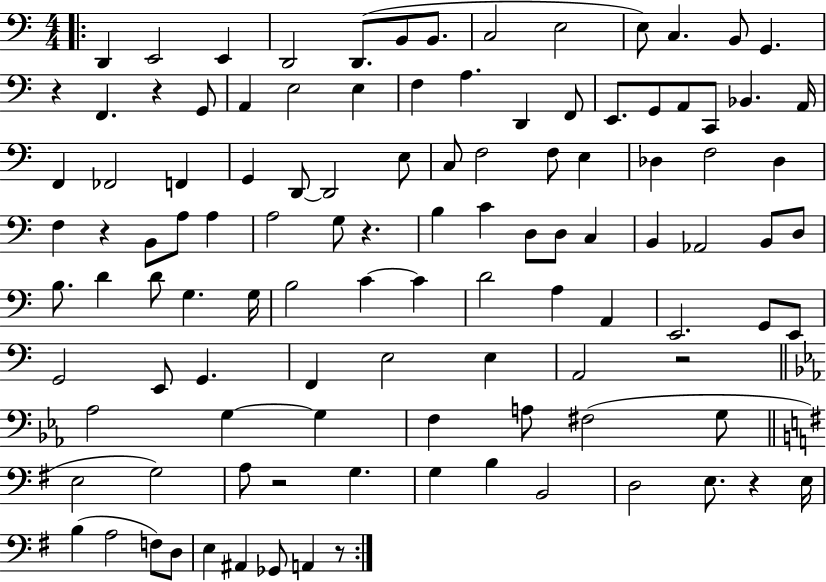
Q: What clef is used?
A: bass